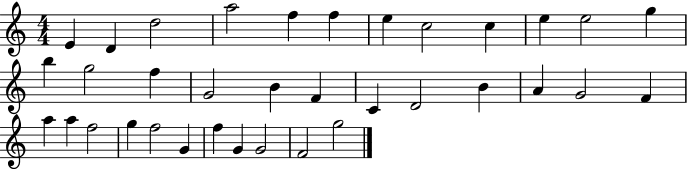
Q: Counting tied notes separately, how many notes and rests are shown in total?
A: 35